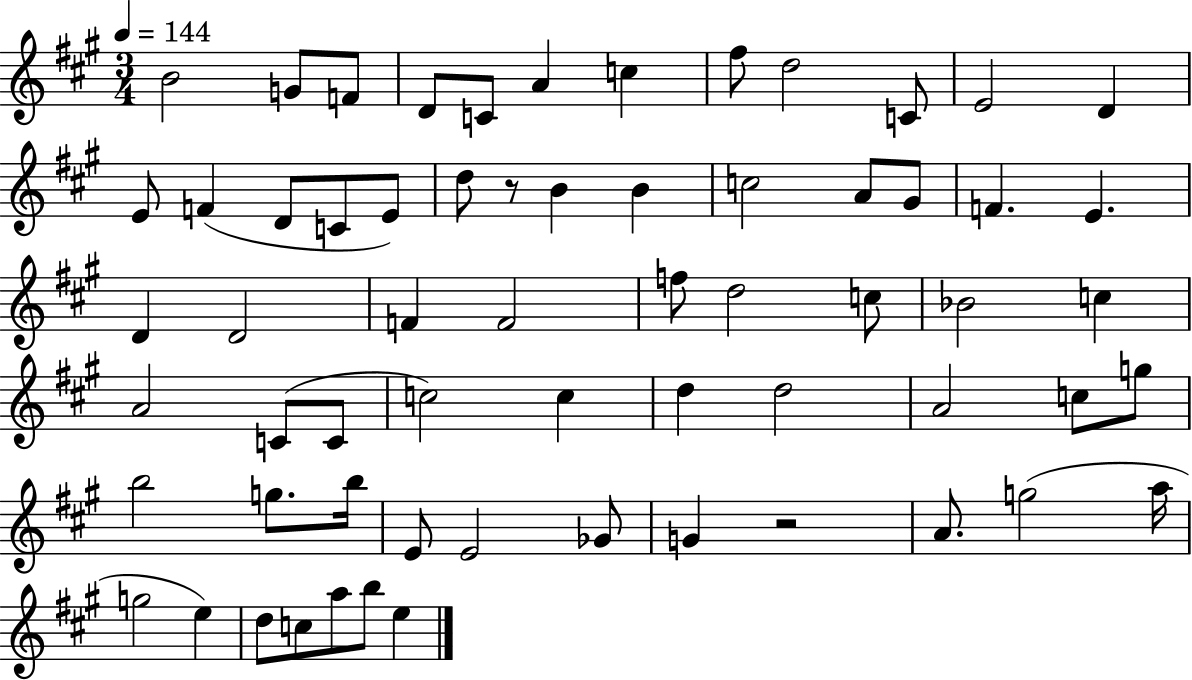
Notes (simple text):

B4/h G4/e F4/e D4/e C4/e A4/q C5/q F#5/e D5/h C4/e E4/h D4/q E4/e F4/q D4/e C4/e E4/e D5/e R/e B4/q B4/q C5/h A4/e G#4/e F4/q. E4/q. D4/q D4/h F4/q F4/h F5/e D5/h C5/e Bb4/h C5/q A4/h C4/e C4/e C5/h C5/q D5/q D5/h A4/h C5/e G5/e B5/h G5/e. B5/s E4/e E4/h Gb4/e G4/q R/h A4/e. G5/h A5/s G5/h E5/q D5/e C5/e A5/e B5/e E5/q